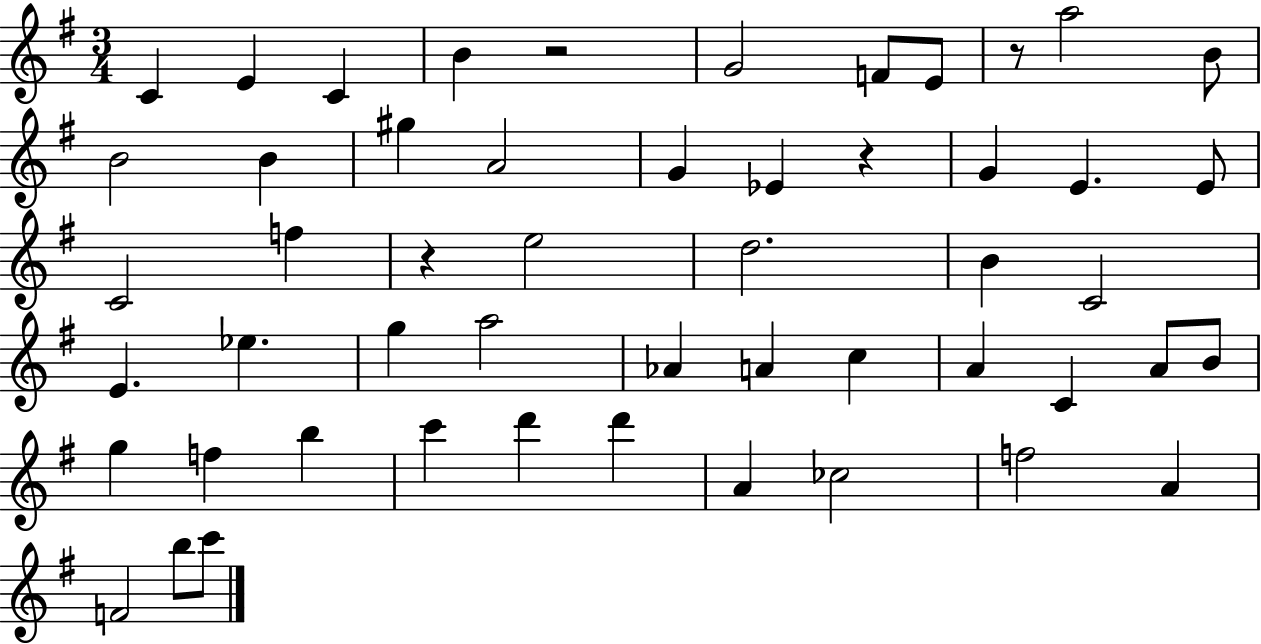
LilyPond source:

{
  \clef treble
  \numericTimeSignature
  \time 3/4
  \key g \major
  c'4 e'4 c'4 | b'4 r2 | g'2 f'8 e'8 | r8 a''2 b'8 | \break b'2 b'4 | gis''4 a'2 | g'4 ees'4 r4 | g'4 e'4. e'8 | \break c'2 f''4 | r4 e''2 | d''2. | b'4 c'2 | \break e'4. ees''4. | g''4 a''2 | aes'4 a'4 c''4 | a'4 c'4 a'8 b'8 | \break g''4 f''4 b''4 | c'''4 d'''4 d'''4 | a'4 ces''2 | f''2 a'4 | \break f'2 b''8 c'''8 | \bar "|."
}